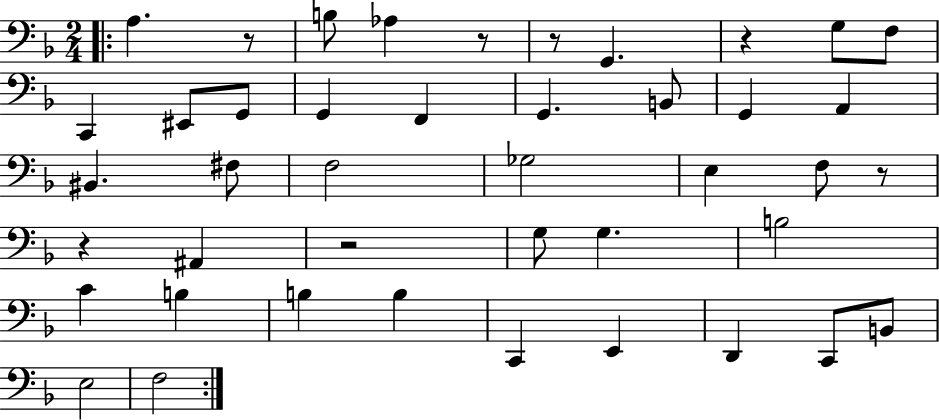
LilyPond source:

{
  \clef bass
  \numericTimeSignature
  \time 2/4
  \key f \major
  \repeat volta 2 { \bar ".|:" a4. r8 | b8 aes4 r8 | r8 g,4. | r4 g8 f8 | \break c,4 eis,8 g,8 | g,4 f,4 | g,4. b,8 | g,4 a,4 | \break bis,4. fis8 | f2 | ges2 | e4 f8 r8 | \break r4 ais,4 | r2 | g8 g4. | b2 | \break c'4 b4 | b4 b4 | c,4 e,4 | d,4 c,8 b,8 | \break e2 | f2 | }
}